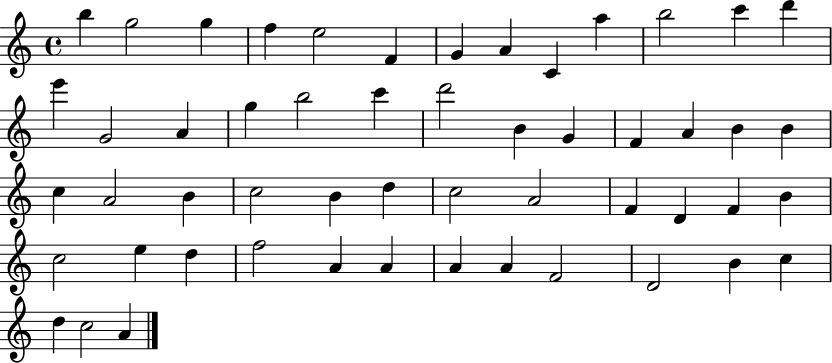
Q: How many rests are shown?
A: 0